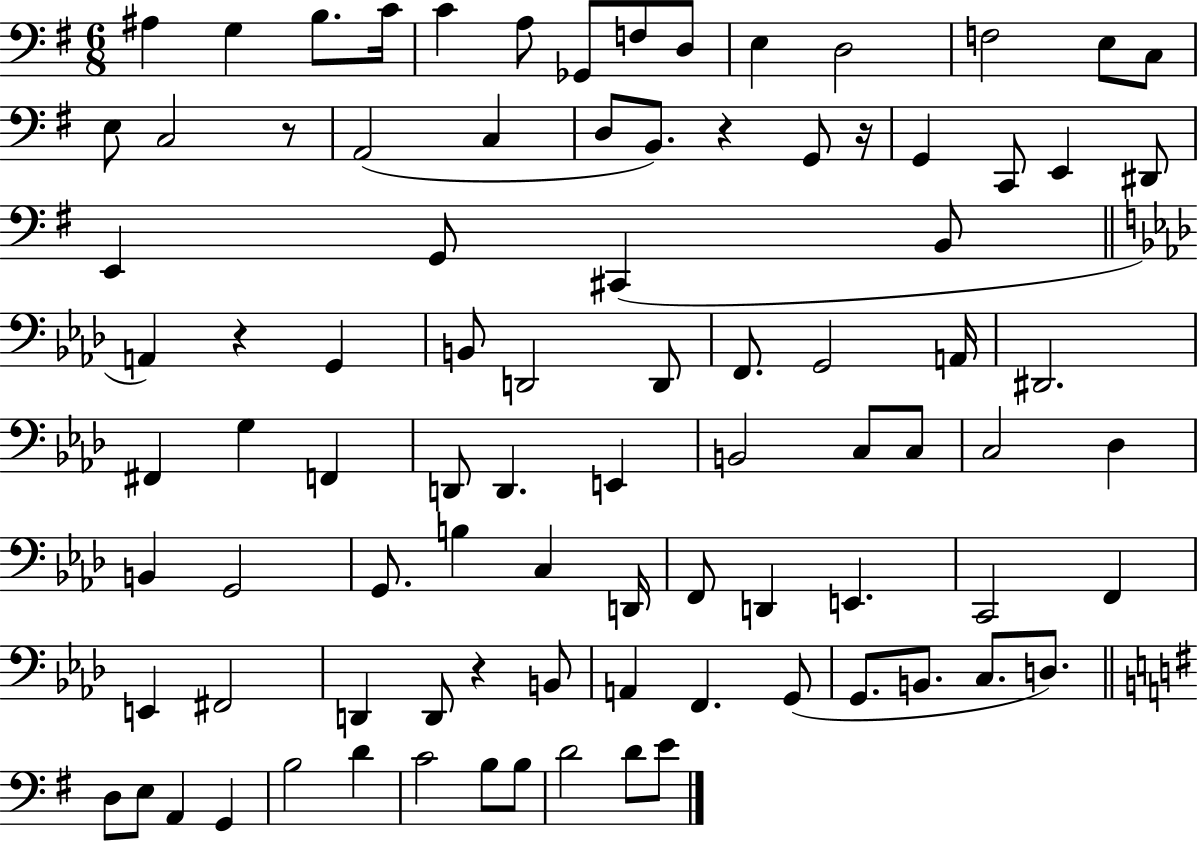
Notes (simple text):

A#3/q G3/q B3/e. C4/s C4/q A3/e Gb2/e F3/e D3/e E3/q D3/h F3/h E3/e C3/e E3/e C3/h R/e A2/h C3/q D3/e B2/e. R/q G2/e R/s G2/q C2/e E2/q D#2/e E2/q G2/e C#2/q B2/e A2/q R/q G2/q B2/e D2/h D2/e F2/e. G2/h A2/s D#2/h. F#2/q G3/q F2/q D2/e D2/q. E2/q B2/h C3/e C3/e C3/h Db3/q B2/q G2/h G2/e. B3/q C3/q D2/s F2/e D2/q E2/q. C2/h F2/q E2/q F#2/h D2/q D2/e R/q B2/e A2/q F2/q. G2/e G2/e. B2/e. C3/e. D3/e. D3/e E3/e A2/q G2/q B3/h D4/q C4/h B3/e B3/e D4/h D4/e E4/e